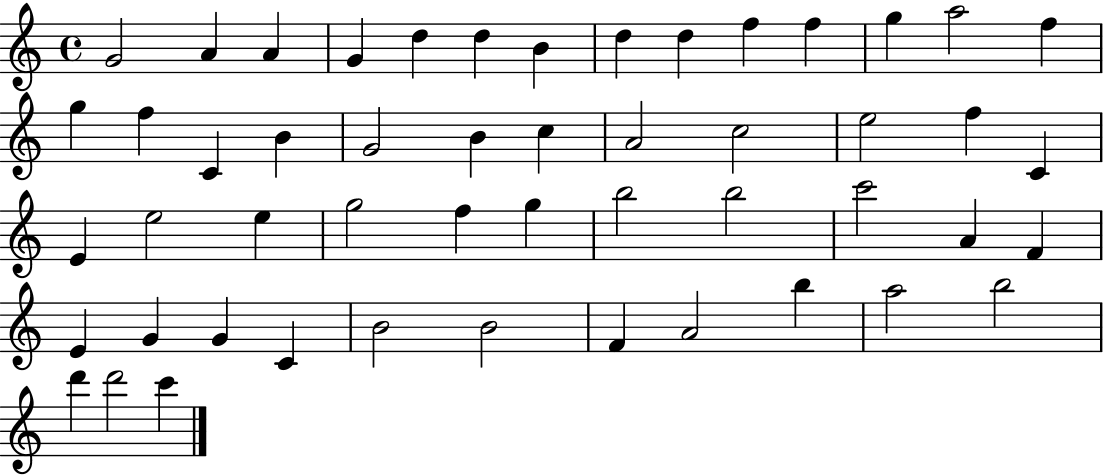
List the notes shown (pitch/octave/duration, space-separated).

G4/h A4/q A4/q G4/q D5/q D5/q B4/q D5/q D5/q F5/q F5/q G5/q A5/h F5/q G5/q F5/q C4/q B4/q G4/h B4/q C5/q A4/h C5/h E5/h F5/q C4/q E4/q E5/h E5/q G5/h F5/q G5/q B5/h B5/h C6/h A4/q F4/q E4/q G4/q G4/q C4/q B4/h B4/h F4/q A4/h B5/q A5/h B5/h D6/q D6/h C6/q